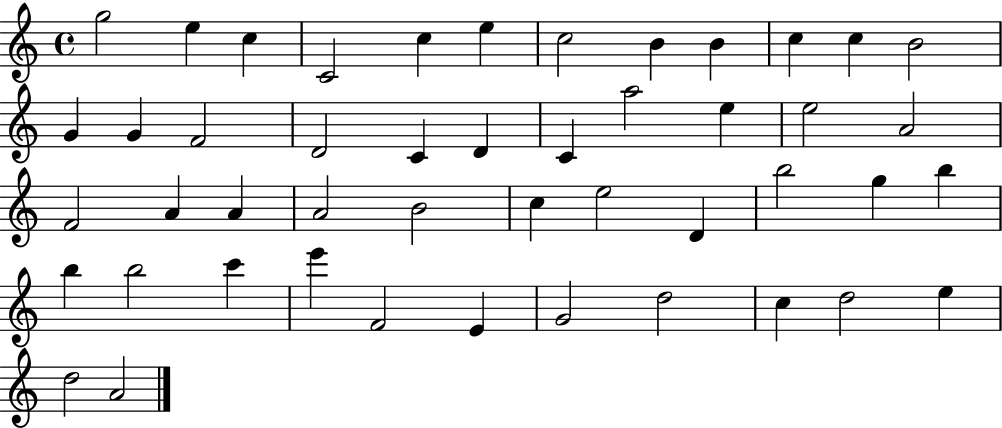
X:1
T:
M:C
L:1/8
K:C
g4 e2 c2 | C4 c2 e2 | c4 B2 B2 | c2 c2 B4 |
G2 G2 F4 | D4 C2 D2 | C2 a4 e2 | e4 A4 |
F4 A2 A2 | A4 B4 | c2 e4 D2 | b4 g2 b2 |
b2 b4 c'2 | e'2 F4 E2 | G4 d4 | c2 d4 e2 |
d4 A4 |]